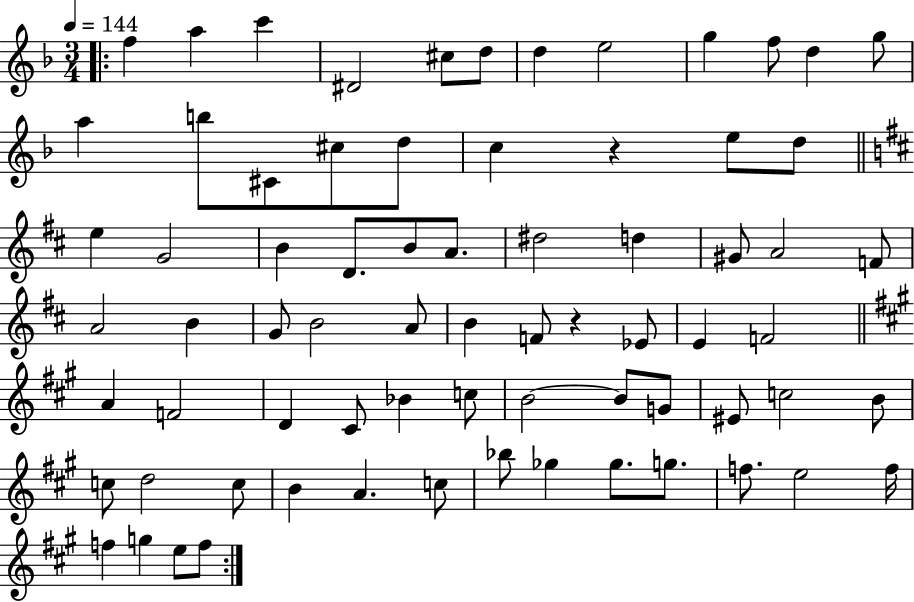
X:1
T:
M:3/4
L:1/8
Q:1/4=144
K:F
|: f2 a2 c'2 | ^D4 ^c =d | d2 e4 | g2 f d2 g |
a2 =b ^C ^c d | c2 z2 e d ||
K:Bm
e2 G4 | B2 D3/2 B A3/2 | ^d4 =d2 | ^G A4 =F |
A4 B2 | G B4 A | B2 =F z2 _E | E2 =F4 ||
K:A
A2 =F4 | D2 C _B2 =c | B4- B =G | ^E =c4 B |
=c d4 =c | B2 A3 =c | _b _g2 _g3/2 =g3/2 | =f3/2 e4 =f/2 |
=f2 =g2 e =f :|